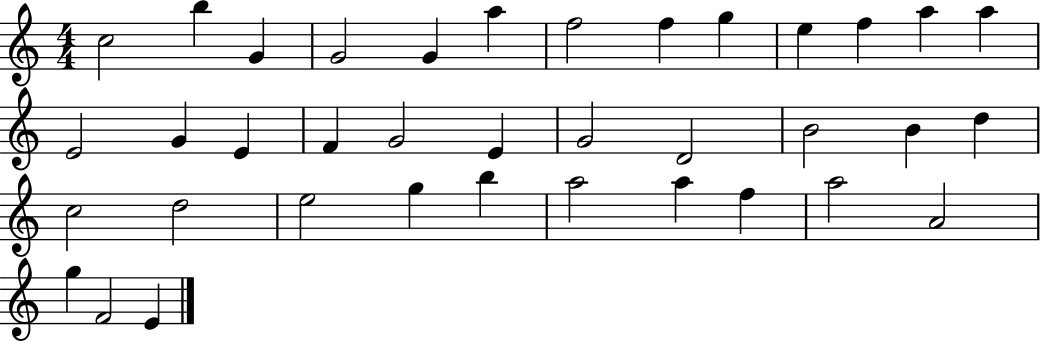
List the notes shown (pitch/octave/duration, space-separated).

C5/h B5/q G4/q G4/h G4/q A5/q F5/h F5/q G5/q E5/q F5/q A5/q A5/q E4/h G4/q E4/q F4/q G4/h E4/q G4/h D4/h B4/h B4/q D5/q C5/h D5/h E5/h G5/q B5/q A5/h A5/q F5/q A5/h A4/h G5/q F4/h E4/q